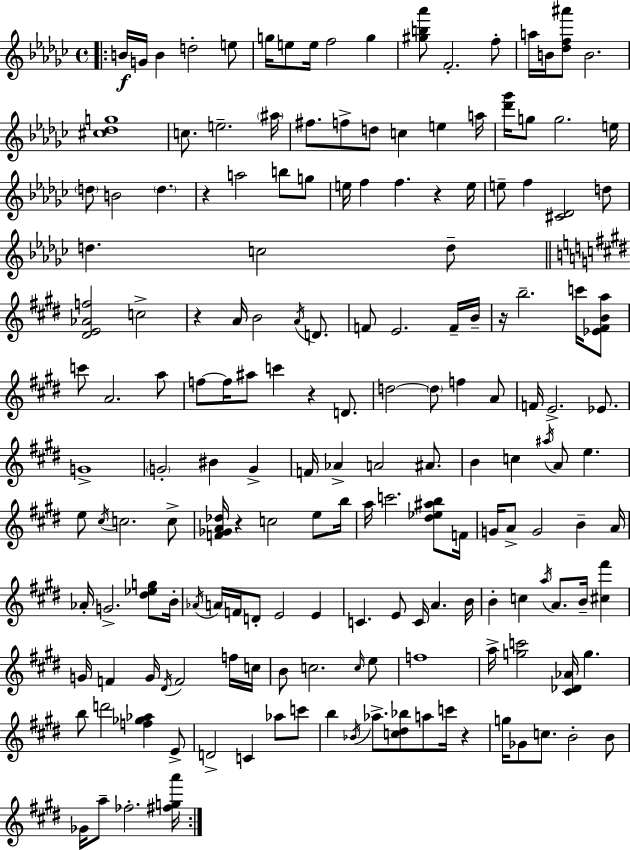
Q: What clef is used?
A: treble